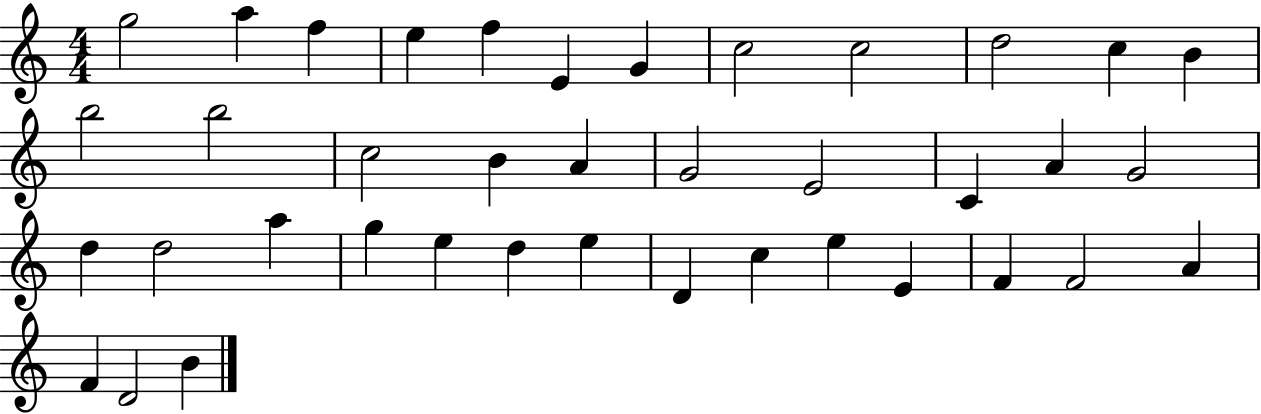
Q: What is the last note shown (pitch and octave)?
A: B4